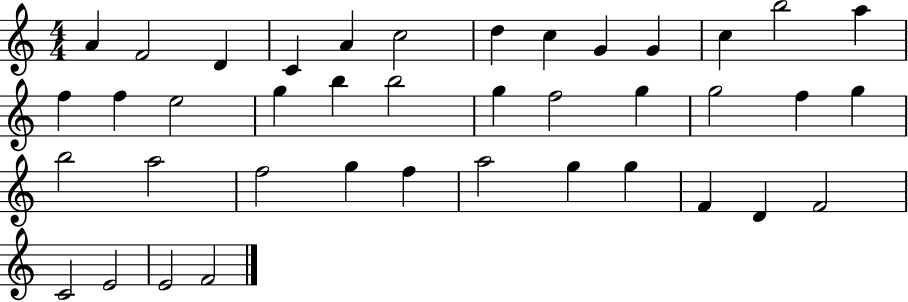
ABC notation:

X:1
T:
M:4/4
L:1/8
K:C
A2 F4 D2 | C2 A2 c4 | d2 c2 G2 G2 | c2 b4 a2 |
f2 f2 e4 | g2 b2 b4 | g2 f4 g2 | g4 f2 g2 |
b4 a4 | f4 g2 f2 | a4 g2 g2 | F2 D2 F4 |
C4 E4 | E4 F4 |]